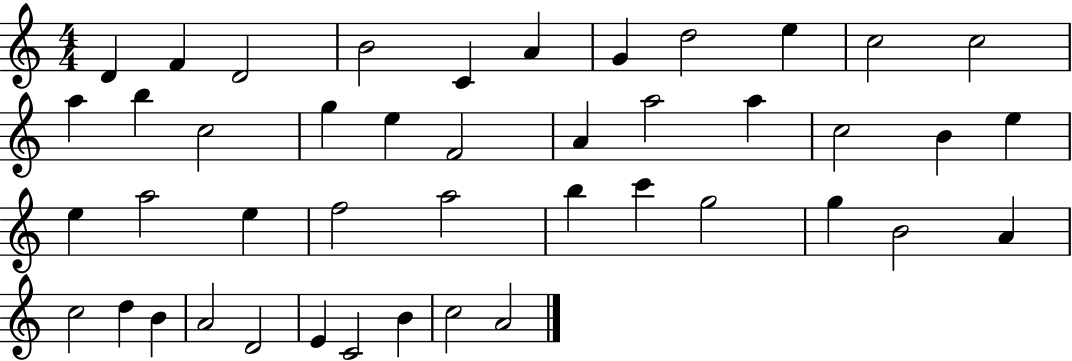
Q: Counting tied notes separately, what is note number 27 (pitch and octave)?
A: F5